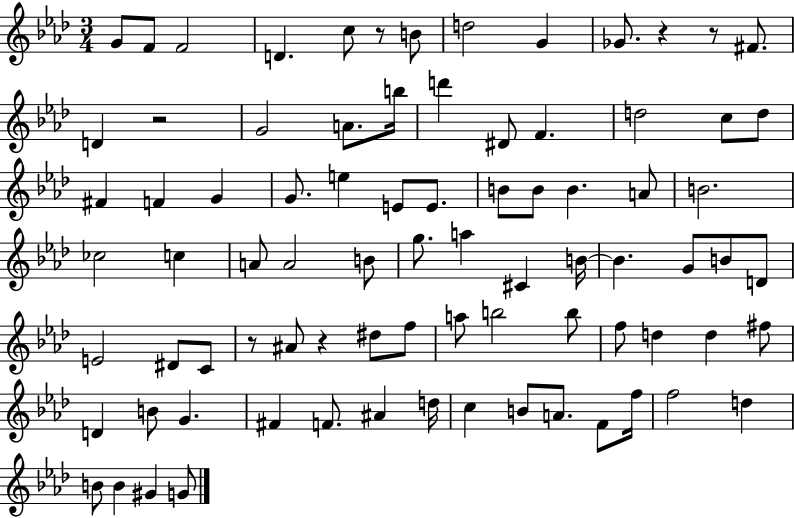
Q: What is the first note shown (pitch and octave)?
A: G4